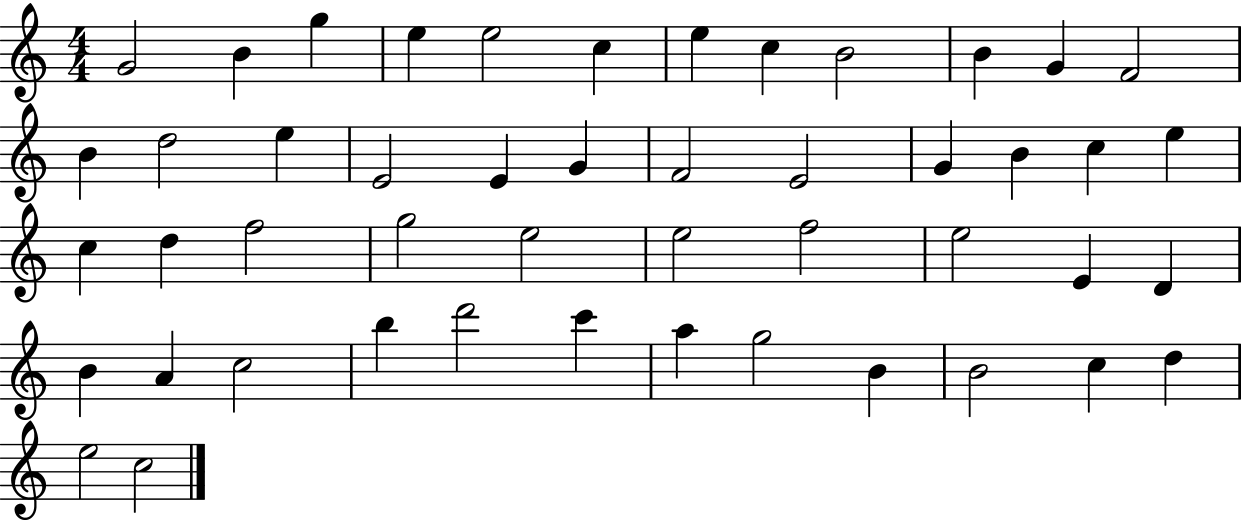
X:1
T:
M:4/4
L:1/8
K:C
G4 B2 g2 | e2 e4 c2 | e2 c2 B4 | B2 G2 F4 |
B2 d4 e2 | E4 E2 G2 | F4 E4 | G2 B2 c2 e2 |
c2 d2 f4 | g4 e4 | e4 f4 | e4 E2 D2 |
B2 A2 c4 | b2 d'4 c'2 | a2 g4 B2 | B4 c2 d2 |
e4 c4 |]